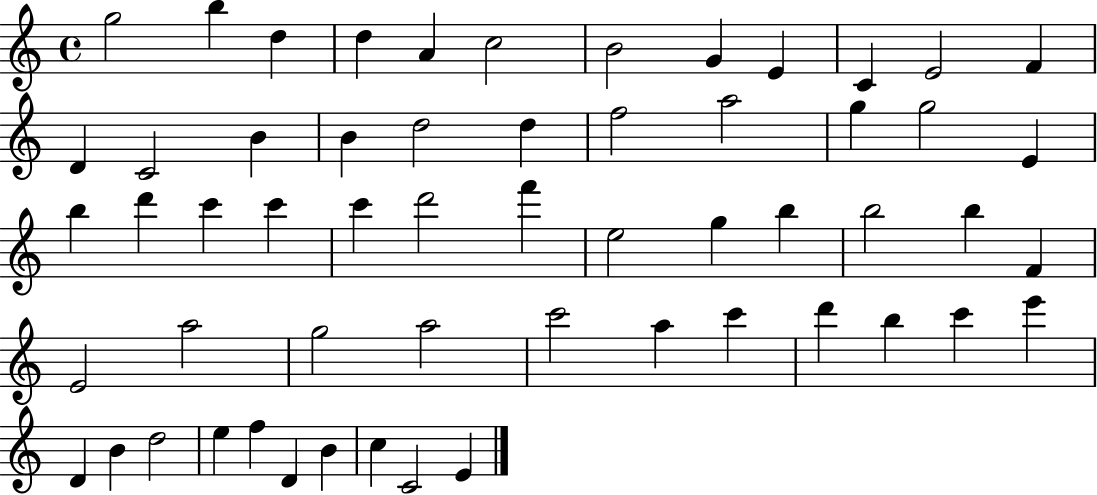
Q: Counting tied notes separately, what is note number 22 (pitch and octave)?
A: G5